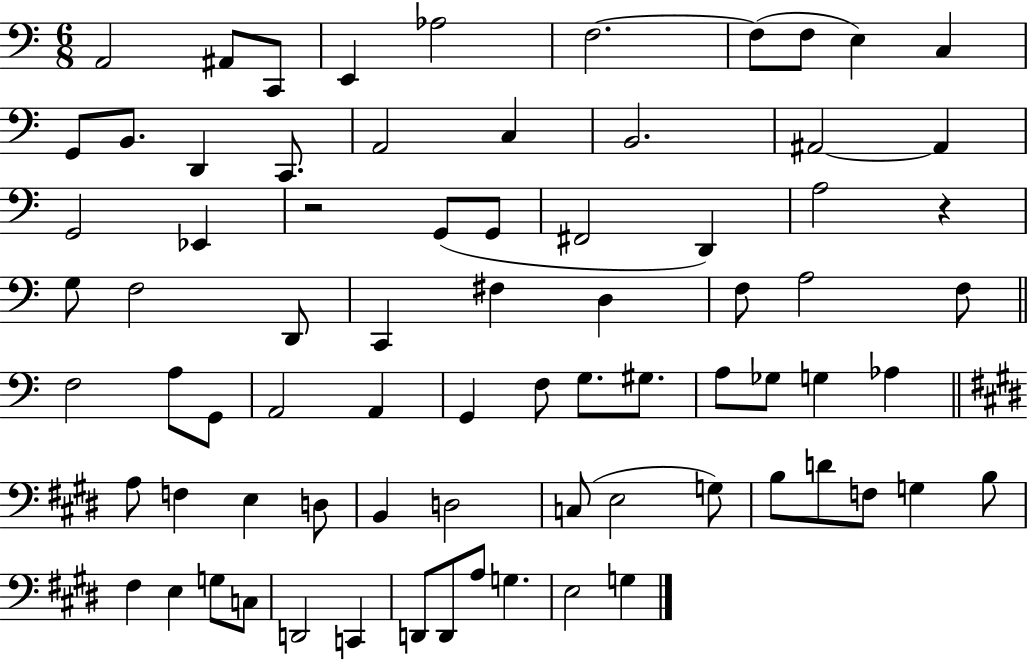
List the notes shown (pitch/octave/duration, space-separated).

A2/h A#2/e C2/e E2/q Ab3/h F3/h. F3/e F3/e E3/q C3/q G2/e B2/e. D2/q C2/e. A2/h C3/q B2/h. A#2/h A#2/q G2/h Eb2/q R/h G2/e G2/e F#2/h D2/q A3/h R/q G3/e F3/h D2/e C2/q F#3/q D3/q F3/e A3/h F3/e F3/h A3/e G2/e A2/h A2/q G2/q F3/e G3/e. G#3/e. A3/e Gb3/e G3/q Ab3/q A3/e F3/q E3/q D3/e B2/q D3/h C3/e E3/h G3/e B3/e D4/e F3/e G3/q B3/e F#3/q E3/q G3/e C3/e D2/h C2/q D2/e D2/e A3/e G3/q. E3/h G3/q